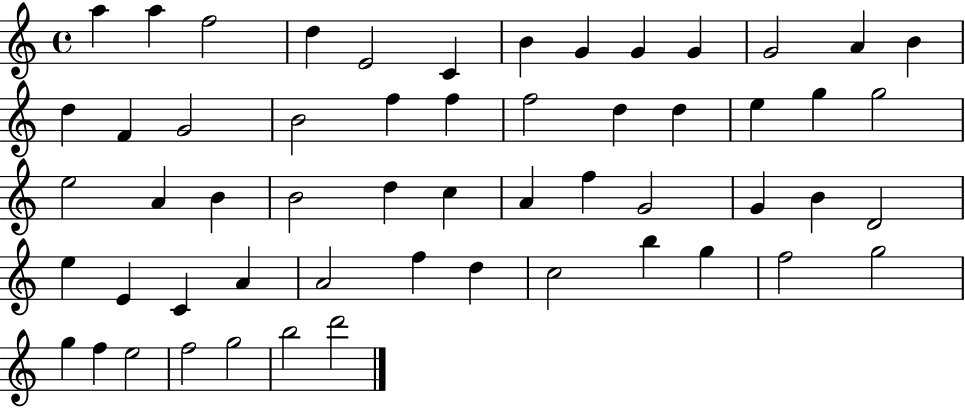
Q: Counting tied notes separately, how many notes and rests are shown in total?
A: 56